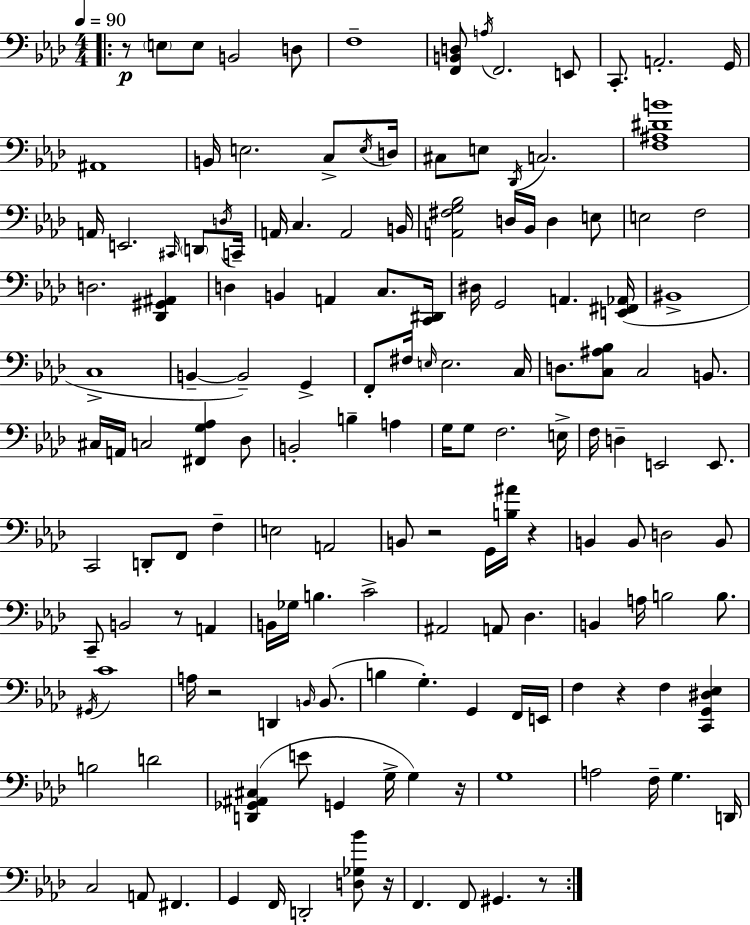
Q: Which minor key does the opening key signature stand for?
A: F minor